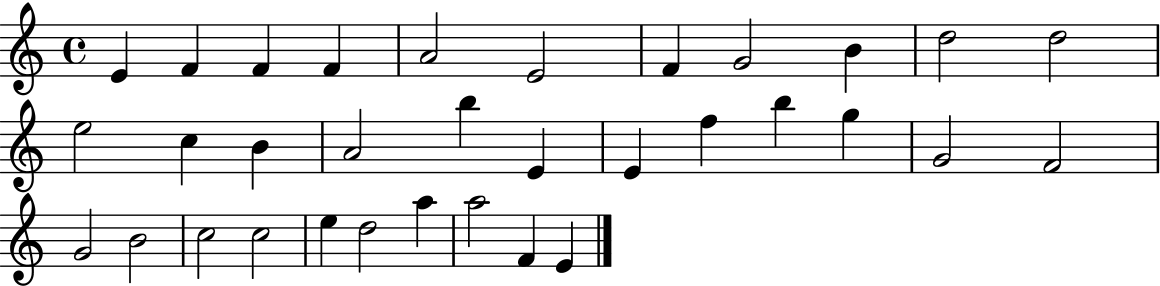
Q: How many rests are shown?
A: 0